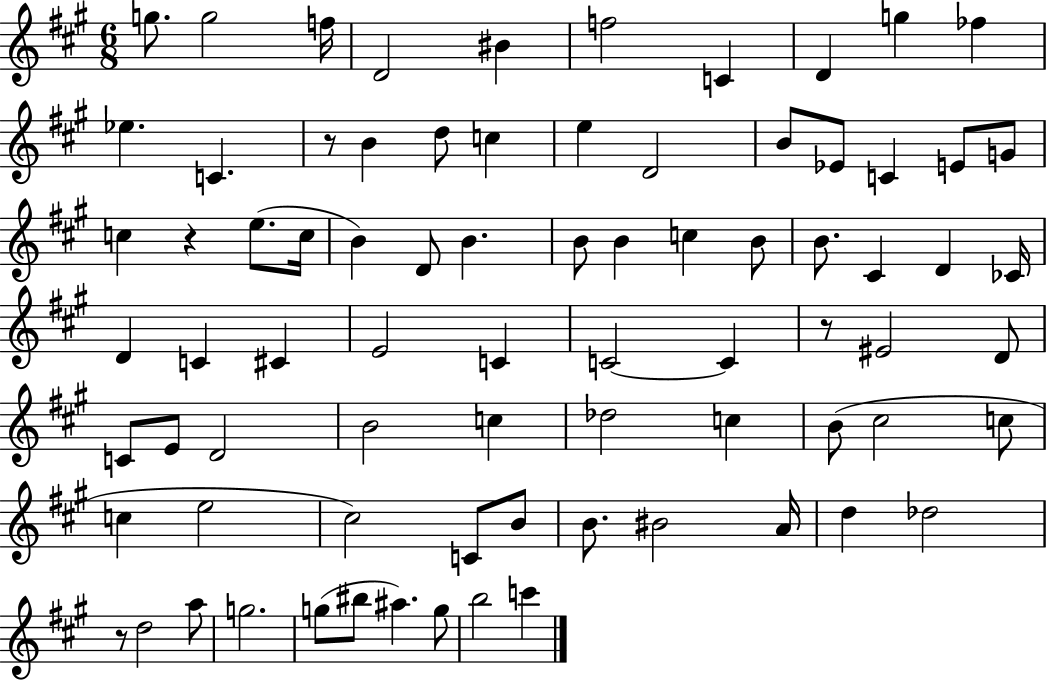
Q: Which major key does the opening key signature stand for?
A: A major